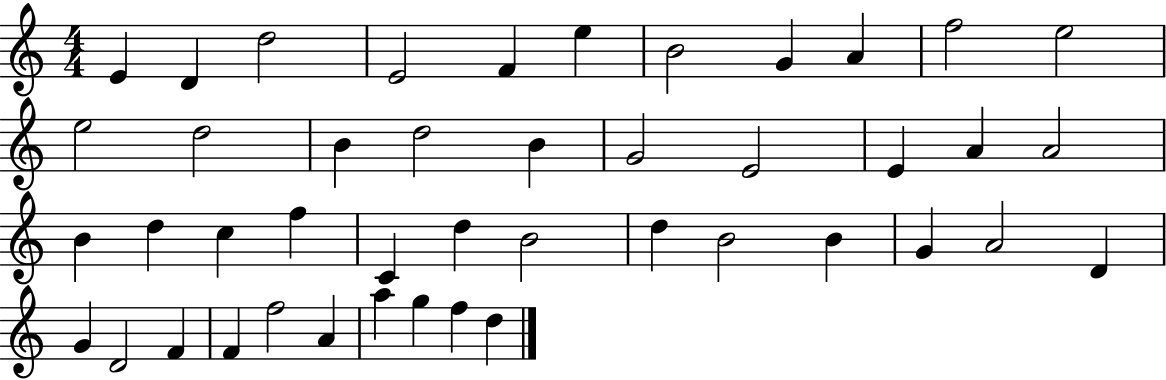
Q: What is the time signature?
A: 4/4